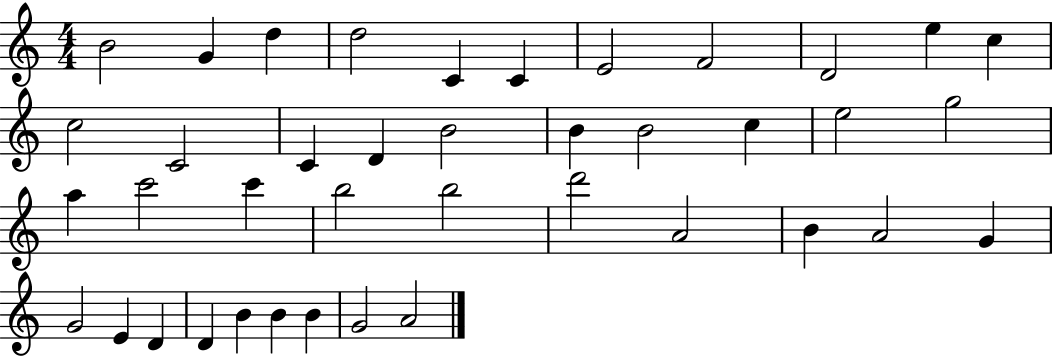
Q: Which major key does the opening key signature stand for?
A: C major